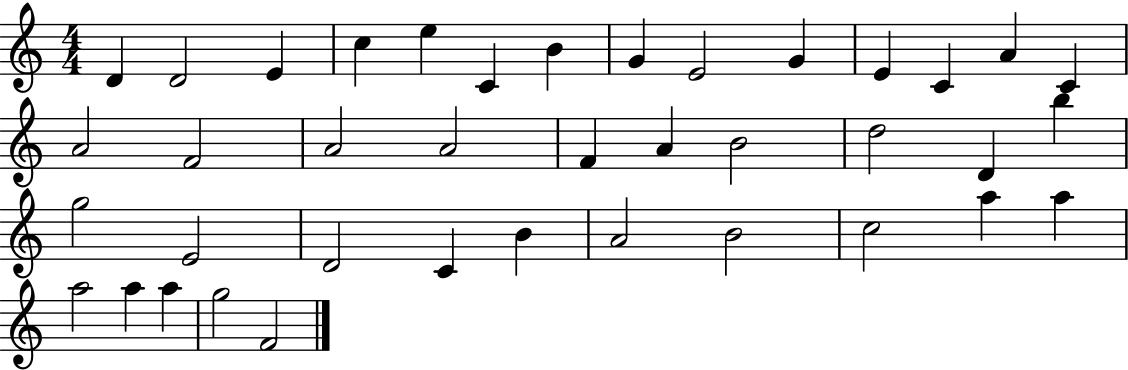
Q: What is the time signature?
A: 4/4